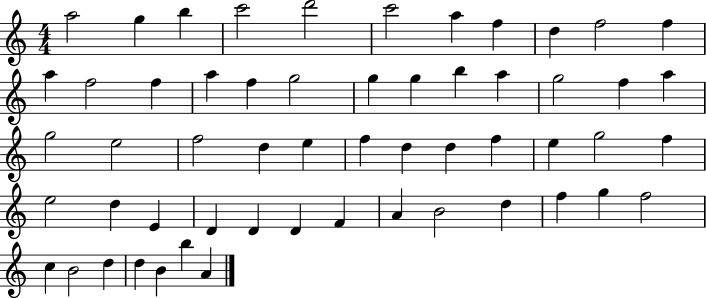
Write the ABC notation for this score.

X:1
T:
M:4/4
L:1/8
K:C
a4 g2 b2 | c'4 d'4 | c'4 a2 f2 | d2 f4 f2 |
a2 f4 f2 | a2 f2 g4 | g2 g2 b2 a2 | g4 f2 a2 |
g4 e4 | f4 d2 e2 | f2 d2 d2 f2 | e2 g4 f2 |
e4 d2 E2 | D2 D2 D2 F2 | A2 B4 d2 | f2 g2 f4 |
c2 B4 d2 | d2 B2 b2 A2 |]